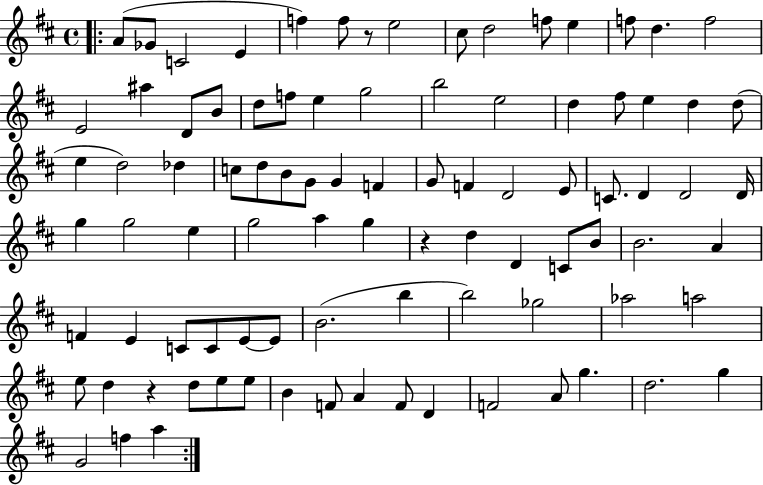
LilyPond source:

{
  \clef treble
  \time 4/4
  \defaultTimeSignature
  \key d \major
  \repeat volta 2 { \bar ".|:" a'8( ges'8 c'2 e'4 | f''4) f''8 r8 e''2 | cis''8 d''2 f''8 e''4 | f''8 d''4. f''2 | \break e'2 ais''4 d'8 b'8 | d''8 f''8 e''4 g''2 | b''2 e''2 | d''4 fis''8 e''4 d''4 d''8( | \break e''4 d''2) des''4 | c''8 d''8 b'8 g'8 g'4 f'4 | g'8 f'4 d'2 e'8 | c'8. d'4 d'2 d'16 | \break g''4 g''2 e''4 | g''2 a''4 g''4 | r4 d''4 d'4 c'8 b'8 | b'2. a'4 | \break f'4 e'4 c'8 c'8 e'8~ e'8 | b'2.( b''4 | b''2) ges''2 | aes''2 a''2 | \break e''8 d''4 r4 d''8 e''8 e''8 | b'4 f'8 a'4 f'8 d'4 | f'2 a'8 g''4. | d''2. g''4 | \break g'2 f''4 a''4 | }
}